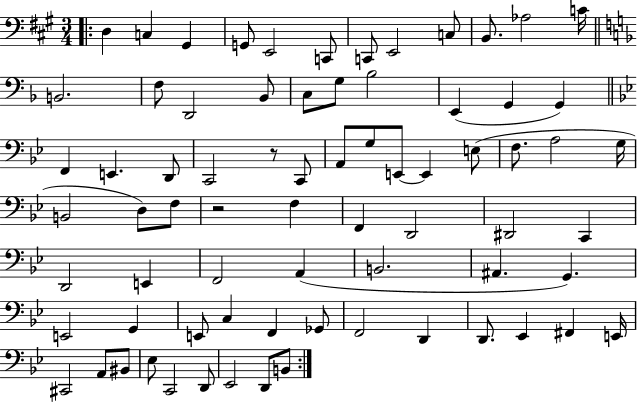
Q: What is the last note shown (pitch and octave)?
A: B2